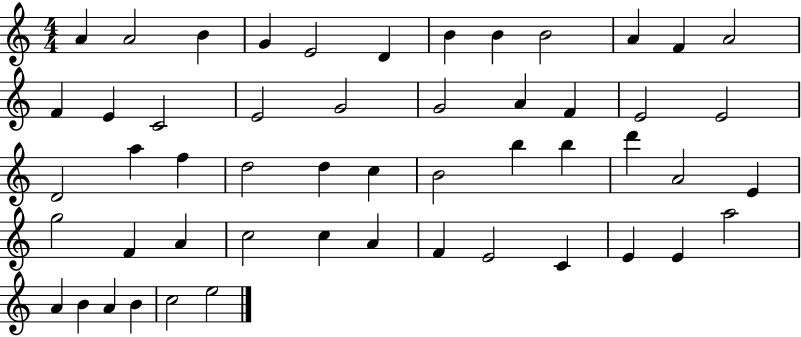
A4/q A4/h B4/q G4/q E4/h D4/q B4/q B4/q B4/h A4/q F4/q A4/h F4/q E4/q C4/h E4/h G4/h G4/h A4/q F4/q E4/h E4/h D4/h A5/q F5/q D5/h D5/q C5/q B4/h B5/q B5/q D6/q A4/h E4/q G5/h F4/q A4/q C5/h C5/q A4/q F4/q E4/h C4/q E4/q E4/q A5/h A4/q B4/q A4/q B4/q C5/h E5/h